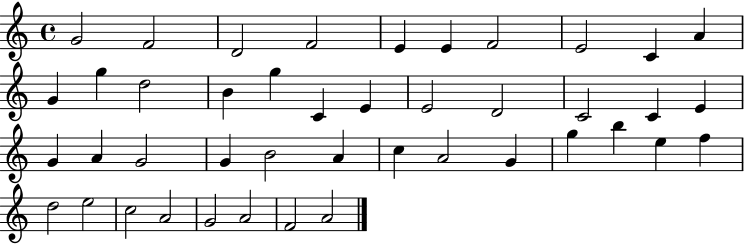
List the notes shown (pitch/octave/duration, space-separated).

G4/h F4/h D4/h F4/h E4/q E4/q F4/h E4/h C4/q A4/q G4/q G5/q D5/h B4/q G5/q C4/q E4/q E4/h D4/h C4/h C4/q E4/q G4/q A4/q G4/h G4/q B4/h A4/q C5/q A4/h G4/q G5/q B5/q E5/q F5/q D5/h E5/h C5/h A4/h G4/h A4/h F4/h A4/h